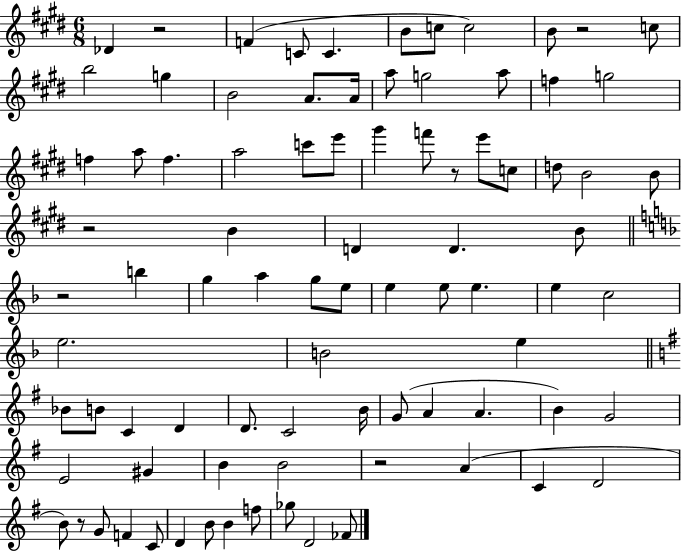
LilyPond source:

{
  \clef treble
  \numericTimeSignature
  \time 6/8
  \key e \major
  des'4 r2 | f'4( c'8 c'4. | b'8 c''8 c''2) | b'8 r2 c''8 | \break b''2 g''4 | b'2 a'8. a'16 | a''8 g''2 a''8 | f''4 g''2 | \break f''4 a''8 f''4. | a''2 c'''8 e'''8 | gis'''4 f'''8 r8 e'''8 c''8 | d''8 b'2 b'8 | \break r2 b'4 | d'4 d'4. b'8 | \bar "||" \break \key f \major r2 b''4 | g''4 a''4 g''8 e''8 | e''4 e''8 e''4. | e''4 c''2 | \break e''2. | b'2 e''4 | \bar "||" \break \key e \minor bes'8 b'8 c'4 d'4 | d'8. c'2 b'16 | g'8( a'4 a'4. | b'4) g'2 | \break e'2 gis'4 | b'4 b'2 | r2 a'4( | c'4 d'2 | \break b'8) r8 g'8 f'4 c'8 | d'4 b'8 b'4 f''8 | ges''8 d'2 fes'8 | \bar "|."
}